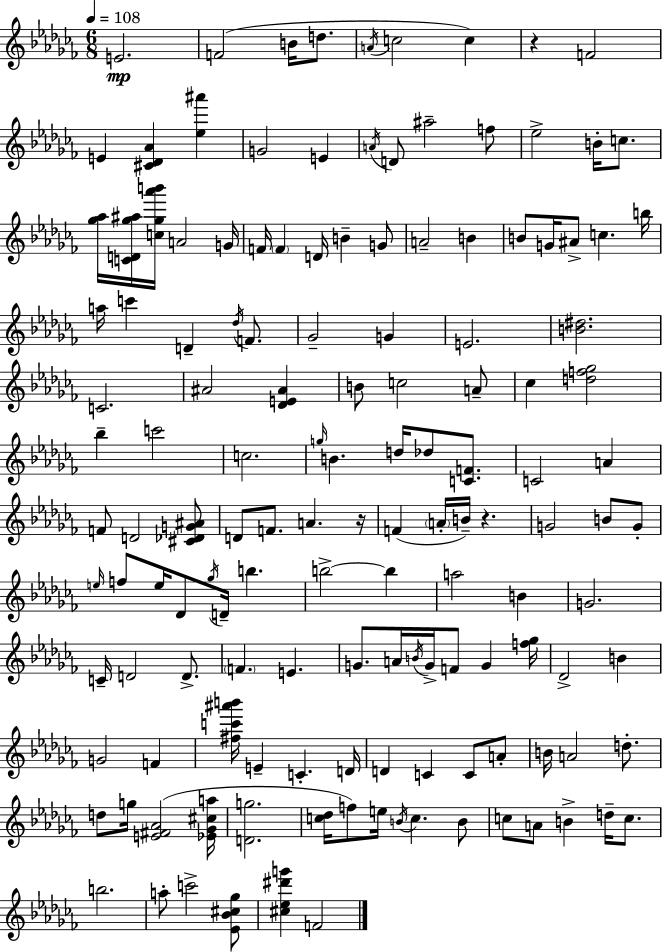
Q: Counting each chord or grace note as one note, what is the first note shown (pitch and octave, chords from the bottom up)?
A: E4